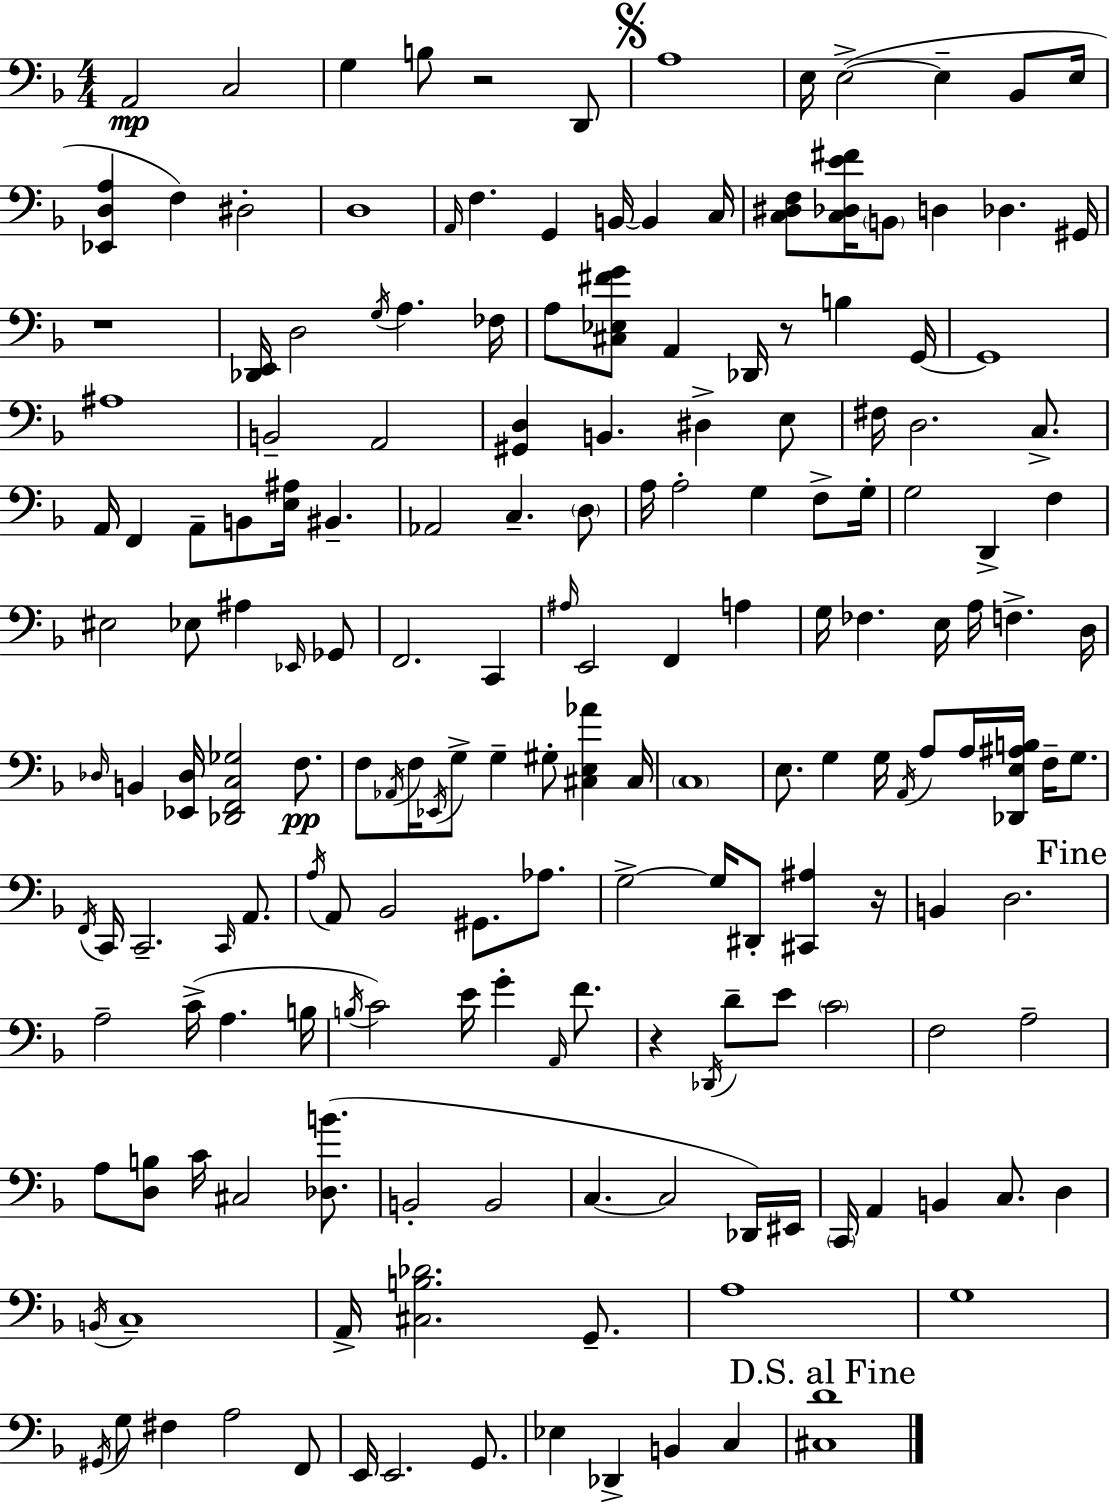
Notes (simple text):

A2/h C3/h G3/q B3/e R/h D2/e A3/w E3/s E3/h E3/q Bb2/e E3/s [Eb2,D3,A3]/q F3/q D#3/h D3/w {A2/s} F3/q. G2/q B2/s B2/q C3/s [C3,D#3,F3]/e [C3,Db3,E4,F#4]/s B2/e D3/q Db3/q. G#2/s R/w [Db2,E2]/s D3/h {G3/s} A3/q. Fb3/s A3/e [C#3,Eb3,F#4,G4]/e A2/q Db2/s R/e B3/q G2/s G2/w A#3/w B2/h A2/h [G#2,D3]/q B2/q. D#3/q E3/e F#3/s D3/h. C3/e. A2/s F2/q A2/e B2/e [E3,A#3]/s B#2/q. Ab2/h C3/q. D3/e A3/s A3/h G3/q F3/e G3/s G3/h D2/q F3/q E#3/h Eb3/e A#3/q {Eb2/s} Gb2/e F2/h. C2/q {A#3/s} E2/h F2/q A3/q G3/s Fb3/q. E3/s A3/s F3/q. D3/s {Db3/s} B2/q [Eb2,Db3]/s [Db2,F2,C3,Gb3]/h F3/e. F3/e {Ab2/s} F3/s {Eb2/s} G3/e G3/q G#3/e [C#3,E3,Ab4]/q C#3/s C3/w E3/e. G3/q G3/s {A2/s} A3/e A3/s [Db2,E3,A#3,B3]/s F3/s G3/e. {F2/s} C2/s C2/h. {C2/s} A2/e. {A3/s} A2/e Bb2/h G#2/e. Ab3/e. G3/h G3/s D#2/e [C#2,A#3]/q R/s B2/q D3/h. A3/h C4/s A3/q. B3/s {B3/s} C4/h E4/s G4/q {A2/s} F4/e. R/q {Db2/s} D4/e E4/e C4/h F3/h A3/h A3/e [D3,B3]/e C4/s C#3/h [Db3,B4]/e. B2/h B2/h C3/q. C3/h Db2/s E#2/s C2/s A2/q B2/q C3/e. D3/q {B2/s} C3/w A2/s [C#3,B3,Db4]/h. G2/e. A3/w G3/w {G#2/s} G3/e F#3/q A3/h F2/e E2/s E2/h. G2/e. Eb3/q Db2/q B2/q C3/q [C#3,D4]/w